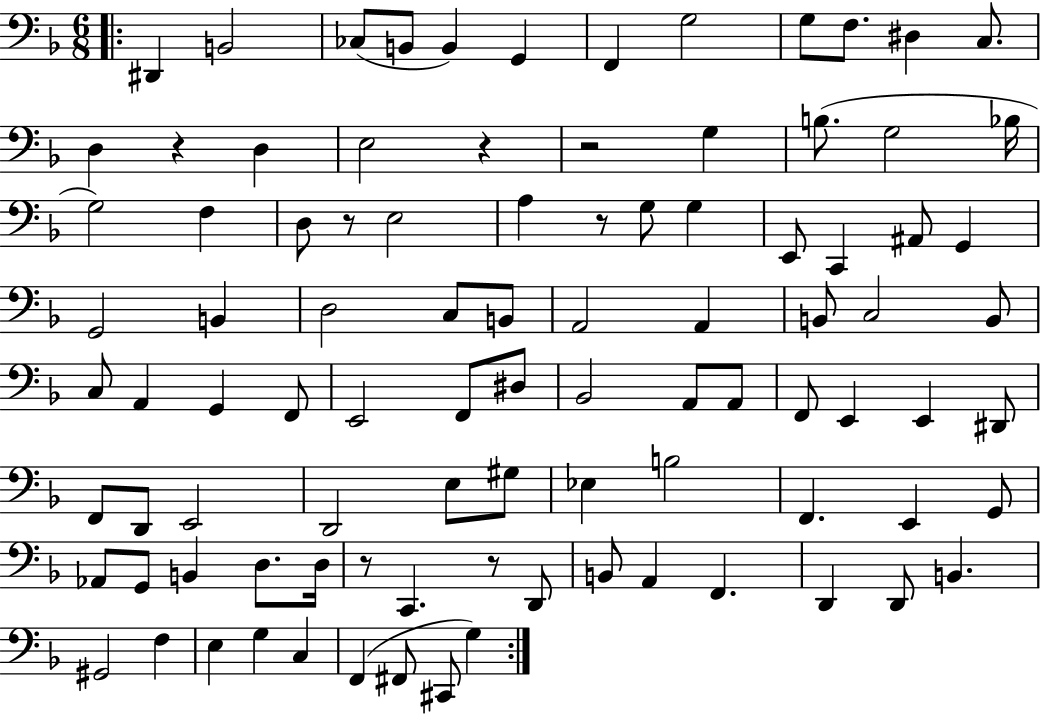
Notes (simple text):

D#2/q B2/h Cb3/e B2/e B2/q G2/q F2/q G3/h G3/e F3/e. D#3/q C3/e. D3/q R/q D3/q E3/h R/q R/h G3/q B3/e. G3/h Bb3/s G3/h F3/q D3/e R/e E3/h A3/q R/e G3/e G3/q E2/e C2/q A#2/e G2/q G2/h B2/q D3/h C3/e B2/e A2/h A2/q B2/e C3/h B2/e C3/e A2/q G2/q F2/e E2/h F2/e D#3/e Bb2/h A2/e A2/e F2/e E2/q E2/q D#2/e F2/e D2/e E2/h D2/h E3/e G#3/e Eb3/q B3/h F2/q. E2/q G2/e Ab2/e G2/e B2/q D3/e. D3/s R/e C2/q. R/e D2/e B2/e A2/q F2/q. D2/q D2/e B2/q. G#2/h F3/q E3/q G3/q C3/q F2/q F#2/e C#2/e G3/q